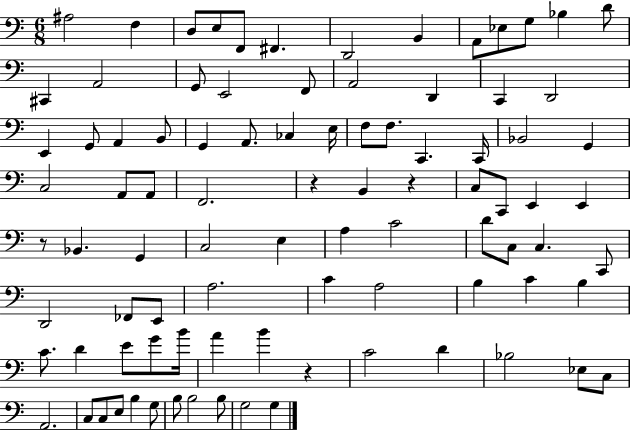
X:1
T:
M:6/8
L:1/8
K:C clef=bass
^A,4 F,2 | D, E, F,, ^F,,3 | D,,4 B,,2 | A,, _E, G, _B,2 D |
^C,,2 A,,4 | G,, E,,4 F,, | A,,4 D,,2 | C,,2 D,,4 |
E,,2 G,, A,,2 B,, | G,,2 A,,3/2 _C,2 E,/2 | F, F,3/2 C,,3 C,,/2 | _B,,4 G,,2 |
C,4 A,, A,, | F,,6 | z2 B,,2 z2 | C, C,, E,,2 E,,2 |
z _B,,3 G,,2 | C,4 E,2 | A,2 C4 | D C, C,3 C,, |
D,,4 _F,, E,, | A,6 | C2 A,4 | B,2 C2 B,2 |
C3/2 D2 E G B/2 | A2 B2 z2 | C4 D2 | _B,4 _E, C, |
A,,6 | C, C, E, B,2 G, | B, B,4 B, | G,4 G,2 |]